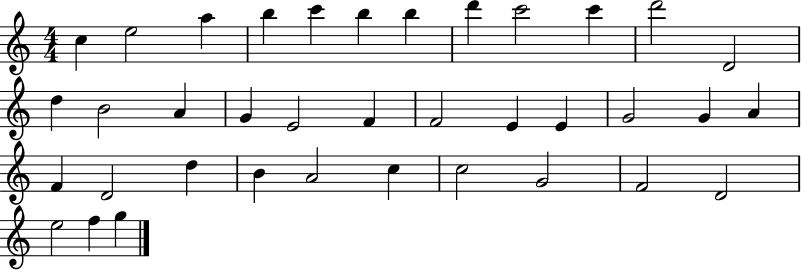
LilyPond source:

{
  \clef treble
  \numericTimeSignature
  \time 4/4
  \key c \major
  c''4 e''2 a''4 | b''4 c'''4 b''4 b''4 | d'''4 c'''2 c'''4 | d'''2 d'2 | \break d''4 b'2 a'4 | g'4 e'2 f'4 | f'2 e'4 e'4 | g'2 g'4 a'4 | \break f'4 d'2 d''4 | b'4 a'2 c''4 | c''2 g'2 | f'2 d'2 | \break e''2 f''4 g''4 | \bar "|."
}